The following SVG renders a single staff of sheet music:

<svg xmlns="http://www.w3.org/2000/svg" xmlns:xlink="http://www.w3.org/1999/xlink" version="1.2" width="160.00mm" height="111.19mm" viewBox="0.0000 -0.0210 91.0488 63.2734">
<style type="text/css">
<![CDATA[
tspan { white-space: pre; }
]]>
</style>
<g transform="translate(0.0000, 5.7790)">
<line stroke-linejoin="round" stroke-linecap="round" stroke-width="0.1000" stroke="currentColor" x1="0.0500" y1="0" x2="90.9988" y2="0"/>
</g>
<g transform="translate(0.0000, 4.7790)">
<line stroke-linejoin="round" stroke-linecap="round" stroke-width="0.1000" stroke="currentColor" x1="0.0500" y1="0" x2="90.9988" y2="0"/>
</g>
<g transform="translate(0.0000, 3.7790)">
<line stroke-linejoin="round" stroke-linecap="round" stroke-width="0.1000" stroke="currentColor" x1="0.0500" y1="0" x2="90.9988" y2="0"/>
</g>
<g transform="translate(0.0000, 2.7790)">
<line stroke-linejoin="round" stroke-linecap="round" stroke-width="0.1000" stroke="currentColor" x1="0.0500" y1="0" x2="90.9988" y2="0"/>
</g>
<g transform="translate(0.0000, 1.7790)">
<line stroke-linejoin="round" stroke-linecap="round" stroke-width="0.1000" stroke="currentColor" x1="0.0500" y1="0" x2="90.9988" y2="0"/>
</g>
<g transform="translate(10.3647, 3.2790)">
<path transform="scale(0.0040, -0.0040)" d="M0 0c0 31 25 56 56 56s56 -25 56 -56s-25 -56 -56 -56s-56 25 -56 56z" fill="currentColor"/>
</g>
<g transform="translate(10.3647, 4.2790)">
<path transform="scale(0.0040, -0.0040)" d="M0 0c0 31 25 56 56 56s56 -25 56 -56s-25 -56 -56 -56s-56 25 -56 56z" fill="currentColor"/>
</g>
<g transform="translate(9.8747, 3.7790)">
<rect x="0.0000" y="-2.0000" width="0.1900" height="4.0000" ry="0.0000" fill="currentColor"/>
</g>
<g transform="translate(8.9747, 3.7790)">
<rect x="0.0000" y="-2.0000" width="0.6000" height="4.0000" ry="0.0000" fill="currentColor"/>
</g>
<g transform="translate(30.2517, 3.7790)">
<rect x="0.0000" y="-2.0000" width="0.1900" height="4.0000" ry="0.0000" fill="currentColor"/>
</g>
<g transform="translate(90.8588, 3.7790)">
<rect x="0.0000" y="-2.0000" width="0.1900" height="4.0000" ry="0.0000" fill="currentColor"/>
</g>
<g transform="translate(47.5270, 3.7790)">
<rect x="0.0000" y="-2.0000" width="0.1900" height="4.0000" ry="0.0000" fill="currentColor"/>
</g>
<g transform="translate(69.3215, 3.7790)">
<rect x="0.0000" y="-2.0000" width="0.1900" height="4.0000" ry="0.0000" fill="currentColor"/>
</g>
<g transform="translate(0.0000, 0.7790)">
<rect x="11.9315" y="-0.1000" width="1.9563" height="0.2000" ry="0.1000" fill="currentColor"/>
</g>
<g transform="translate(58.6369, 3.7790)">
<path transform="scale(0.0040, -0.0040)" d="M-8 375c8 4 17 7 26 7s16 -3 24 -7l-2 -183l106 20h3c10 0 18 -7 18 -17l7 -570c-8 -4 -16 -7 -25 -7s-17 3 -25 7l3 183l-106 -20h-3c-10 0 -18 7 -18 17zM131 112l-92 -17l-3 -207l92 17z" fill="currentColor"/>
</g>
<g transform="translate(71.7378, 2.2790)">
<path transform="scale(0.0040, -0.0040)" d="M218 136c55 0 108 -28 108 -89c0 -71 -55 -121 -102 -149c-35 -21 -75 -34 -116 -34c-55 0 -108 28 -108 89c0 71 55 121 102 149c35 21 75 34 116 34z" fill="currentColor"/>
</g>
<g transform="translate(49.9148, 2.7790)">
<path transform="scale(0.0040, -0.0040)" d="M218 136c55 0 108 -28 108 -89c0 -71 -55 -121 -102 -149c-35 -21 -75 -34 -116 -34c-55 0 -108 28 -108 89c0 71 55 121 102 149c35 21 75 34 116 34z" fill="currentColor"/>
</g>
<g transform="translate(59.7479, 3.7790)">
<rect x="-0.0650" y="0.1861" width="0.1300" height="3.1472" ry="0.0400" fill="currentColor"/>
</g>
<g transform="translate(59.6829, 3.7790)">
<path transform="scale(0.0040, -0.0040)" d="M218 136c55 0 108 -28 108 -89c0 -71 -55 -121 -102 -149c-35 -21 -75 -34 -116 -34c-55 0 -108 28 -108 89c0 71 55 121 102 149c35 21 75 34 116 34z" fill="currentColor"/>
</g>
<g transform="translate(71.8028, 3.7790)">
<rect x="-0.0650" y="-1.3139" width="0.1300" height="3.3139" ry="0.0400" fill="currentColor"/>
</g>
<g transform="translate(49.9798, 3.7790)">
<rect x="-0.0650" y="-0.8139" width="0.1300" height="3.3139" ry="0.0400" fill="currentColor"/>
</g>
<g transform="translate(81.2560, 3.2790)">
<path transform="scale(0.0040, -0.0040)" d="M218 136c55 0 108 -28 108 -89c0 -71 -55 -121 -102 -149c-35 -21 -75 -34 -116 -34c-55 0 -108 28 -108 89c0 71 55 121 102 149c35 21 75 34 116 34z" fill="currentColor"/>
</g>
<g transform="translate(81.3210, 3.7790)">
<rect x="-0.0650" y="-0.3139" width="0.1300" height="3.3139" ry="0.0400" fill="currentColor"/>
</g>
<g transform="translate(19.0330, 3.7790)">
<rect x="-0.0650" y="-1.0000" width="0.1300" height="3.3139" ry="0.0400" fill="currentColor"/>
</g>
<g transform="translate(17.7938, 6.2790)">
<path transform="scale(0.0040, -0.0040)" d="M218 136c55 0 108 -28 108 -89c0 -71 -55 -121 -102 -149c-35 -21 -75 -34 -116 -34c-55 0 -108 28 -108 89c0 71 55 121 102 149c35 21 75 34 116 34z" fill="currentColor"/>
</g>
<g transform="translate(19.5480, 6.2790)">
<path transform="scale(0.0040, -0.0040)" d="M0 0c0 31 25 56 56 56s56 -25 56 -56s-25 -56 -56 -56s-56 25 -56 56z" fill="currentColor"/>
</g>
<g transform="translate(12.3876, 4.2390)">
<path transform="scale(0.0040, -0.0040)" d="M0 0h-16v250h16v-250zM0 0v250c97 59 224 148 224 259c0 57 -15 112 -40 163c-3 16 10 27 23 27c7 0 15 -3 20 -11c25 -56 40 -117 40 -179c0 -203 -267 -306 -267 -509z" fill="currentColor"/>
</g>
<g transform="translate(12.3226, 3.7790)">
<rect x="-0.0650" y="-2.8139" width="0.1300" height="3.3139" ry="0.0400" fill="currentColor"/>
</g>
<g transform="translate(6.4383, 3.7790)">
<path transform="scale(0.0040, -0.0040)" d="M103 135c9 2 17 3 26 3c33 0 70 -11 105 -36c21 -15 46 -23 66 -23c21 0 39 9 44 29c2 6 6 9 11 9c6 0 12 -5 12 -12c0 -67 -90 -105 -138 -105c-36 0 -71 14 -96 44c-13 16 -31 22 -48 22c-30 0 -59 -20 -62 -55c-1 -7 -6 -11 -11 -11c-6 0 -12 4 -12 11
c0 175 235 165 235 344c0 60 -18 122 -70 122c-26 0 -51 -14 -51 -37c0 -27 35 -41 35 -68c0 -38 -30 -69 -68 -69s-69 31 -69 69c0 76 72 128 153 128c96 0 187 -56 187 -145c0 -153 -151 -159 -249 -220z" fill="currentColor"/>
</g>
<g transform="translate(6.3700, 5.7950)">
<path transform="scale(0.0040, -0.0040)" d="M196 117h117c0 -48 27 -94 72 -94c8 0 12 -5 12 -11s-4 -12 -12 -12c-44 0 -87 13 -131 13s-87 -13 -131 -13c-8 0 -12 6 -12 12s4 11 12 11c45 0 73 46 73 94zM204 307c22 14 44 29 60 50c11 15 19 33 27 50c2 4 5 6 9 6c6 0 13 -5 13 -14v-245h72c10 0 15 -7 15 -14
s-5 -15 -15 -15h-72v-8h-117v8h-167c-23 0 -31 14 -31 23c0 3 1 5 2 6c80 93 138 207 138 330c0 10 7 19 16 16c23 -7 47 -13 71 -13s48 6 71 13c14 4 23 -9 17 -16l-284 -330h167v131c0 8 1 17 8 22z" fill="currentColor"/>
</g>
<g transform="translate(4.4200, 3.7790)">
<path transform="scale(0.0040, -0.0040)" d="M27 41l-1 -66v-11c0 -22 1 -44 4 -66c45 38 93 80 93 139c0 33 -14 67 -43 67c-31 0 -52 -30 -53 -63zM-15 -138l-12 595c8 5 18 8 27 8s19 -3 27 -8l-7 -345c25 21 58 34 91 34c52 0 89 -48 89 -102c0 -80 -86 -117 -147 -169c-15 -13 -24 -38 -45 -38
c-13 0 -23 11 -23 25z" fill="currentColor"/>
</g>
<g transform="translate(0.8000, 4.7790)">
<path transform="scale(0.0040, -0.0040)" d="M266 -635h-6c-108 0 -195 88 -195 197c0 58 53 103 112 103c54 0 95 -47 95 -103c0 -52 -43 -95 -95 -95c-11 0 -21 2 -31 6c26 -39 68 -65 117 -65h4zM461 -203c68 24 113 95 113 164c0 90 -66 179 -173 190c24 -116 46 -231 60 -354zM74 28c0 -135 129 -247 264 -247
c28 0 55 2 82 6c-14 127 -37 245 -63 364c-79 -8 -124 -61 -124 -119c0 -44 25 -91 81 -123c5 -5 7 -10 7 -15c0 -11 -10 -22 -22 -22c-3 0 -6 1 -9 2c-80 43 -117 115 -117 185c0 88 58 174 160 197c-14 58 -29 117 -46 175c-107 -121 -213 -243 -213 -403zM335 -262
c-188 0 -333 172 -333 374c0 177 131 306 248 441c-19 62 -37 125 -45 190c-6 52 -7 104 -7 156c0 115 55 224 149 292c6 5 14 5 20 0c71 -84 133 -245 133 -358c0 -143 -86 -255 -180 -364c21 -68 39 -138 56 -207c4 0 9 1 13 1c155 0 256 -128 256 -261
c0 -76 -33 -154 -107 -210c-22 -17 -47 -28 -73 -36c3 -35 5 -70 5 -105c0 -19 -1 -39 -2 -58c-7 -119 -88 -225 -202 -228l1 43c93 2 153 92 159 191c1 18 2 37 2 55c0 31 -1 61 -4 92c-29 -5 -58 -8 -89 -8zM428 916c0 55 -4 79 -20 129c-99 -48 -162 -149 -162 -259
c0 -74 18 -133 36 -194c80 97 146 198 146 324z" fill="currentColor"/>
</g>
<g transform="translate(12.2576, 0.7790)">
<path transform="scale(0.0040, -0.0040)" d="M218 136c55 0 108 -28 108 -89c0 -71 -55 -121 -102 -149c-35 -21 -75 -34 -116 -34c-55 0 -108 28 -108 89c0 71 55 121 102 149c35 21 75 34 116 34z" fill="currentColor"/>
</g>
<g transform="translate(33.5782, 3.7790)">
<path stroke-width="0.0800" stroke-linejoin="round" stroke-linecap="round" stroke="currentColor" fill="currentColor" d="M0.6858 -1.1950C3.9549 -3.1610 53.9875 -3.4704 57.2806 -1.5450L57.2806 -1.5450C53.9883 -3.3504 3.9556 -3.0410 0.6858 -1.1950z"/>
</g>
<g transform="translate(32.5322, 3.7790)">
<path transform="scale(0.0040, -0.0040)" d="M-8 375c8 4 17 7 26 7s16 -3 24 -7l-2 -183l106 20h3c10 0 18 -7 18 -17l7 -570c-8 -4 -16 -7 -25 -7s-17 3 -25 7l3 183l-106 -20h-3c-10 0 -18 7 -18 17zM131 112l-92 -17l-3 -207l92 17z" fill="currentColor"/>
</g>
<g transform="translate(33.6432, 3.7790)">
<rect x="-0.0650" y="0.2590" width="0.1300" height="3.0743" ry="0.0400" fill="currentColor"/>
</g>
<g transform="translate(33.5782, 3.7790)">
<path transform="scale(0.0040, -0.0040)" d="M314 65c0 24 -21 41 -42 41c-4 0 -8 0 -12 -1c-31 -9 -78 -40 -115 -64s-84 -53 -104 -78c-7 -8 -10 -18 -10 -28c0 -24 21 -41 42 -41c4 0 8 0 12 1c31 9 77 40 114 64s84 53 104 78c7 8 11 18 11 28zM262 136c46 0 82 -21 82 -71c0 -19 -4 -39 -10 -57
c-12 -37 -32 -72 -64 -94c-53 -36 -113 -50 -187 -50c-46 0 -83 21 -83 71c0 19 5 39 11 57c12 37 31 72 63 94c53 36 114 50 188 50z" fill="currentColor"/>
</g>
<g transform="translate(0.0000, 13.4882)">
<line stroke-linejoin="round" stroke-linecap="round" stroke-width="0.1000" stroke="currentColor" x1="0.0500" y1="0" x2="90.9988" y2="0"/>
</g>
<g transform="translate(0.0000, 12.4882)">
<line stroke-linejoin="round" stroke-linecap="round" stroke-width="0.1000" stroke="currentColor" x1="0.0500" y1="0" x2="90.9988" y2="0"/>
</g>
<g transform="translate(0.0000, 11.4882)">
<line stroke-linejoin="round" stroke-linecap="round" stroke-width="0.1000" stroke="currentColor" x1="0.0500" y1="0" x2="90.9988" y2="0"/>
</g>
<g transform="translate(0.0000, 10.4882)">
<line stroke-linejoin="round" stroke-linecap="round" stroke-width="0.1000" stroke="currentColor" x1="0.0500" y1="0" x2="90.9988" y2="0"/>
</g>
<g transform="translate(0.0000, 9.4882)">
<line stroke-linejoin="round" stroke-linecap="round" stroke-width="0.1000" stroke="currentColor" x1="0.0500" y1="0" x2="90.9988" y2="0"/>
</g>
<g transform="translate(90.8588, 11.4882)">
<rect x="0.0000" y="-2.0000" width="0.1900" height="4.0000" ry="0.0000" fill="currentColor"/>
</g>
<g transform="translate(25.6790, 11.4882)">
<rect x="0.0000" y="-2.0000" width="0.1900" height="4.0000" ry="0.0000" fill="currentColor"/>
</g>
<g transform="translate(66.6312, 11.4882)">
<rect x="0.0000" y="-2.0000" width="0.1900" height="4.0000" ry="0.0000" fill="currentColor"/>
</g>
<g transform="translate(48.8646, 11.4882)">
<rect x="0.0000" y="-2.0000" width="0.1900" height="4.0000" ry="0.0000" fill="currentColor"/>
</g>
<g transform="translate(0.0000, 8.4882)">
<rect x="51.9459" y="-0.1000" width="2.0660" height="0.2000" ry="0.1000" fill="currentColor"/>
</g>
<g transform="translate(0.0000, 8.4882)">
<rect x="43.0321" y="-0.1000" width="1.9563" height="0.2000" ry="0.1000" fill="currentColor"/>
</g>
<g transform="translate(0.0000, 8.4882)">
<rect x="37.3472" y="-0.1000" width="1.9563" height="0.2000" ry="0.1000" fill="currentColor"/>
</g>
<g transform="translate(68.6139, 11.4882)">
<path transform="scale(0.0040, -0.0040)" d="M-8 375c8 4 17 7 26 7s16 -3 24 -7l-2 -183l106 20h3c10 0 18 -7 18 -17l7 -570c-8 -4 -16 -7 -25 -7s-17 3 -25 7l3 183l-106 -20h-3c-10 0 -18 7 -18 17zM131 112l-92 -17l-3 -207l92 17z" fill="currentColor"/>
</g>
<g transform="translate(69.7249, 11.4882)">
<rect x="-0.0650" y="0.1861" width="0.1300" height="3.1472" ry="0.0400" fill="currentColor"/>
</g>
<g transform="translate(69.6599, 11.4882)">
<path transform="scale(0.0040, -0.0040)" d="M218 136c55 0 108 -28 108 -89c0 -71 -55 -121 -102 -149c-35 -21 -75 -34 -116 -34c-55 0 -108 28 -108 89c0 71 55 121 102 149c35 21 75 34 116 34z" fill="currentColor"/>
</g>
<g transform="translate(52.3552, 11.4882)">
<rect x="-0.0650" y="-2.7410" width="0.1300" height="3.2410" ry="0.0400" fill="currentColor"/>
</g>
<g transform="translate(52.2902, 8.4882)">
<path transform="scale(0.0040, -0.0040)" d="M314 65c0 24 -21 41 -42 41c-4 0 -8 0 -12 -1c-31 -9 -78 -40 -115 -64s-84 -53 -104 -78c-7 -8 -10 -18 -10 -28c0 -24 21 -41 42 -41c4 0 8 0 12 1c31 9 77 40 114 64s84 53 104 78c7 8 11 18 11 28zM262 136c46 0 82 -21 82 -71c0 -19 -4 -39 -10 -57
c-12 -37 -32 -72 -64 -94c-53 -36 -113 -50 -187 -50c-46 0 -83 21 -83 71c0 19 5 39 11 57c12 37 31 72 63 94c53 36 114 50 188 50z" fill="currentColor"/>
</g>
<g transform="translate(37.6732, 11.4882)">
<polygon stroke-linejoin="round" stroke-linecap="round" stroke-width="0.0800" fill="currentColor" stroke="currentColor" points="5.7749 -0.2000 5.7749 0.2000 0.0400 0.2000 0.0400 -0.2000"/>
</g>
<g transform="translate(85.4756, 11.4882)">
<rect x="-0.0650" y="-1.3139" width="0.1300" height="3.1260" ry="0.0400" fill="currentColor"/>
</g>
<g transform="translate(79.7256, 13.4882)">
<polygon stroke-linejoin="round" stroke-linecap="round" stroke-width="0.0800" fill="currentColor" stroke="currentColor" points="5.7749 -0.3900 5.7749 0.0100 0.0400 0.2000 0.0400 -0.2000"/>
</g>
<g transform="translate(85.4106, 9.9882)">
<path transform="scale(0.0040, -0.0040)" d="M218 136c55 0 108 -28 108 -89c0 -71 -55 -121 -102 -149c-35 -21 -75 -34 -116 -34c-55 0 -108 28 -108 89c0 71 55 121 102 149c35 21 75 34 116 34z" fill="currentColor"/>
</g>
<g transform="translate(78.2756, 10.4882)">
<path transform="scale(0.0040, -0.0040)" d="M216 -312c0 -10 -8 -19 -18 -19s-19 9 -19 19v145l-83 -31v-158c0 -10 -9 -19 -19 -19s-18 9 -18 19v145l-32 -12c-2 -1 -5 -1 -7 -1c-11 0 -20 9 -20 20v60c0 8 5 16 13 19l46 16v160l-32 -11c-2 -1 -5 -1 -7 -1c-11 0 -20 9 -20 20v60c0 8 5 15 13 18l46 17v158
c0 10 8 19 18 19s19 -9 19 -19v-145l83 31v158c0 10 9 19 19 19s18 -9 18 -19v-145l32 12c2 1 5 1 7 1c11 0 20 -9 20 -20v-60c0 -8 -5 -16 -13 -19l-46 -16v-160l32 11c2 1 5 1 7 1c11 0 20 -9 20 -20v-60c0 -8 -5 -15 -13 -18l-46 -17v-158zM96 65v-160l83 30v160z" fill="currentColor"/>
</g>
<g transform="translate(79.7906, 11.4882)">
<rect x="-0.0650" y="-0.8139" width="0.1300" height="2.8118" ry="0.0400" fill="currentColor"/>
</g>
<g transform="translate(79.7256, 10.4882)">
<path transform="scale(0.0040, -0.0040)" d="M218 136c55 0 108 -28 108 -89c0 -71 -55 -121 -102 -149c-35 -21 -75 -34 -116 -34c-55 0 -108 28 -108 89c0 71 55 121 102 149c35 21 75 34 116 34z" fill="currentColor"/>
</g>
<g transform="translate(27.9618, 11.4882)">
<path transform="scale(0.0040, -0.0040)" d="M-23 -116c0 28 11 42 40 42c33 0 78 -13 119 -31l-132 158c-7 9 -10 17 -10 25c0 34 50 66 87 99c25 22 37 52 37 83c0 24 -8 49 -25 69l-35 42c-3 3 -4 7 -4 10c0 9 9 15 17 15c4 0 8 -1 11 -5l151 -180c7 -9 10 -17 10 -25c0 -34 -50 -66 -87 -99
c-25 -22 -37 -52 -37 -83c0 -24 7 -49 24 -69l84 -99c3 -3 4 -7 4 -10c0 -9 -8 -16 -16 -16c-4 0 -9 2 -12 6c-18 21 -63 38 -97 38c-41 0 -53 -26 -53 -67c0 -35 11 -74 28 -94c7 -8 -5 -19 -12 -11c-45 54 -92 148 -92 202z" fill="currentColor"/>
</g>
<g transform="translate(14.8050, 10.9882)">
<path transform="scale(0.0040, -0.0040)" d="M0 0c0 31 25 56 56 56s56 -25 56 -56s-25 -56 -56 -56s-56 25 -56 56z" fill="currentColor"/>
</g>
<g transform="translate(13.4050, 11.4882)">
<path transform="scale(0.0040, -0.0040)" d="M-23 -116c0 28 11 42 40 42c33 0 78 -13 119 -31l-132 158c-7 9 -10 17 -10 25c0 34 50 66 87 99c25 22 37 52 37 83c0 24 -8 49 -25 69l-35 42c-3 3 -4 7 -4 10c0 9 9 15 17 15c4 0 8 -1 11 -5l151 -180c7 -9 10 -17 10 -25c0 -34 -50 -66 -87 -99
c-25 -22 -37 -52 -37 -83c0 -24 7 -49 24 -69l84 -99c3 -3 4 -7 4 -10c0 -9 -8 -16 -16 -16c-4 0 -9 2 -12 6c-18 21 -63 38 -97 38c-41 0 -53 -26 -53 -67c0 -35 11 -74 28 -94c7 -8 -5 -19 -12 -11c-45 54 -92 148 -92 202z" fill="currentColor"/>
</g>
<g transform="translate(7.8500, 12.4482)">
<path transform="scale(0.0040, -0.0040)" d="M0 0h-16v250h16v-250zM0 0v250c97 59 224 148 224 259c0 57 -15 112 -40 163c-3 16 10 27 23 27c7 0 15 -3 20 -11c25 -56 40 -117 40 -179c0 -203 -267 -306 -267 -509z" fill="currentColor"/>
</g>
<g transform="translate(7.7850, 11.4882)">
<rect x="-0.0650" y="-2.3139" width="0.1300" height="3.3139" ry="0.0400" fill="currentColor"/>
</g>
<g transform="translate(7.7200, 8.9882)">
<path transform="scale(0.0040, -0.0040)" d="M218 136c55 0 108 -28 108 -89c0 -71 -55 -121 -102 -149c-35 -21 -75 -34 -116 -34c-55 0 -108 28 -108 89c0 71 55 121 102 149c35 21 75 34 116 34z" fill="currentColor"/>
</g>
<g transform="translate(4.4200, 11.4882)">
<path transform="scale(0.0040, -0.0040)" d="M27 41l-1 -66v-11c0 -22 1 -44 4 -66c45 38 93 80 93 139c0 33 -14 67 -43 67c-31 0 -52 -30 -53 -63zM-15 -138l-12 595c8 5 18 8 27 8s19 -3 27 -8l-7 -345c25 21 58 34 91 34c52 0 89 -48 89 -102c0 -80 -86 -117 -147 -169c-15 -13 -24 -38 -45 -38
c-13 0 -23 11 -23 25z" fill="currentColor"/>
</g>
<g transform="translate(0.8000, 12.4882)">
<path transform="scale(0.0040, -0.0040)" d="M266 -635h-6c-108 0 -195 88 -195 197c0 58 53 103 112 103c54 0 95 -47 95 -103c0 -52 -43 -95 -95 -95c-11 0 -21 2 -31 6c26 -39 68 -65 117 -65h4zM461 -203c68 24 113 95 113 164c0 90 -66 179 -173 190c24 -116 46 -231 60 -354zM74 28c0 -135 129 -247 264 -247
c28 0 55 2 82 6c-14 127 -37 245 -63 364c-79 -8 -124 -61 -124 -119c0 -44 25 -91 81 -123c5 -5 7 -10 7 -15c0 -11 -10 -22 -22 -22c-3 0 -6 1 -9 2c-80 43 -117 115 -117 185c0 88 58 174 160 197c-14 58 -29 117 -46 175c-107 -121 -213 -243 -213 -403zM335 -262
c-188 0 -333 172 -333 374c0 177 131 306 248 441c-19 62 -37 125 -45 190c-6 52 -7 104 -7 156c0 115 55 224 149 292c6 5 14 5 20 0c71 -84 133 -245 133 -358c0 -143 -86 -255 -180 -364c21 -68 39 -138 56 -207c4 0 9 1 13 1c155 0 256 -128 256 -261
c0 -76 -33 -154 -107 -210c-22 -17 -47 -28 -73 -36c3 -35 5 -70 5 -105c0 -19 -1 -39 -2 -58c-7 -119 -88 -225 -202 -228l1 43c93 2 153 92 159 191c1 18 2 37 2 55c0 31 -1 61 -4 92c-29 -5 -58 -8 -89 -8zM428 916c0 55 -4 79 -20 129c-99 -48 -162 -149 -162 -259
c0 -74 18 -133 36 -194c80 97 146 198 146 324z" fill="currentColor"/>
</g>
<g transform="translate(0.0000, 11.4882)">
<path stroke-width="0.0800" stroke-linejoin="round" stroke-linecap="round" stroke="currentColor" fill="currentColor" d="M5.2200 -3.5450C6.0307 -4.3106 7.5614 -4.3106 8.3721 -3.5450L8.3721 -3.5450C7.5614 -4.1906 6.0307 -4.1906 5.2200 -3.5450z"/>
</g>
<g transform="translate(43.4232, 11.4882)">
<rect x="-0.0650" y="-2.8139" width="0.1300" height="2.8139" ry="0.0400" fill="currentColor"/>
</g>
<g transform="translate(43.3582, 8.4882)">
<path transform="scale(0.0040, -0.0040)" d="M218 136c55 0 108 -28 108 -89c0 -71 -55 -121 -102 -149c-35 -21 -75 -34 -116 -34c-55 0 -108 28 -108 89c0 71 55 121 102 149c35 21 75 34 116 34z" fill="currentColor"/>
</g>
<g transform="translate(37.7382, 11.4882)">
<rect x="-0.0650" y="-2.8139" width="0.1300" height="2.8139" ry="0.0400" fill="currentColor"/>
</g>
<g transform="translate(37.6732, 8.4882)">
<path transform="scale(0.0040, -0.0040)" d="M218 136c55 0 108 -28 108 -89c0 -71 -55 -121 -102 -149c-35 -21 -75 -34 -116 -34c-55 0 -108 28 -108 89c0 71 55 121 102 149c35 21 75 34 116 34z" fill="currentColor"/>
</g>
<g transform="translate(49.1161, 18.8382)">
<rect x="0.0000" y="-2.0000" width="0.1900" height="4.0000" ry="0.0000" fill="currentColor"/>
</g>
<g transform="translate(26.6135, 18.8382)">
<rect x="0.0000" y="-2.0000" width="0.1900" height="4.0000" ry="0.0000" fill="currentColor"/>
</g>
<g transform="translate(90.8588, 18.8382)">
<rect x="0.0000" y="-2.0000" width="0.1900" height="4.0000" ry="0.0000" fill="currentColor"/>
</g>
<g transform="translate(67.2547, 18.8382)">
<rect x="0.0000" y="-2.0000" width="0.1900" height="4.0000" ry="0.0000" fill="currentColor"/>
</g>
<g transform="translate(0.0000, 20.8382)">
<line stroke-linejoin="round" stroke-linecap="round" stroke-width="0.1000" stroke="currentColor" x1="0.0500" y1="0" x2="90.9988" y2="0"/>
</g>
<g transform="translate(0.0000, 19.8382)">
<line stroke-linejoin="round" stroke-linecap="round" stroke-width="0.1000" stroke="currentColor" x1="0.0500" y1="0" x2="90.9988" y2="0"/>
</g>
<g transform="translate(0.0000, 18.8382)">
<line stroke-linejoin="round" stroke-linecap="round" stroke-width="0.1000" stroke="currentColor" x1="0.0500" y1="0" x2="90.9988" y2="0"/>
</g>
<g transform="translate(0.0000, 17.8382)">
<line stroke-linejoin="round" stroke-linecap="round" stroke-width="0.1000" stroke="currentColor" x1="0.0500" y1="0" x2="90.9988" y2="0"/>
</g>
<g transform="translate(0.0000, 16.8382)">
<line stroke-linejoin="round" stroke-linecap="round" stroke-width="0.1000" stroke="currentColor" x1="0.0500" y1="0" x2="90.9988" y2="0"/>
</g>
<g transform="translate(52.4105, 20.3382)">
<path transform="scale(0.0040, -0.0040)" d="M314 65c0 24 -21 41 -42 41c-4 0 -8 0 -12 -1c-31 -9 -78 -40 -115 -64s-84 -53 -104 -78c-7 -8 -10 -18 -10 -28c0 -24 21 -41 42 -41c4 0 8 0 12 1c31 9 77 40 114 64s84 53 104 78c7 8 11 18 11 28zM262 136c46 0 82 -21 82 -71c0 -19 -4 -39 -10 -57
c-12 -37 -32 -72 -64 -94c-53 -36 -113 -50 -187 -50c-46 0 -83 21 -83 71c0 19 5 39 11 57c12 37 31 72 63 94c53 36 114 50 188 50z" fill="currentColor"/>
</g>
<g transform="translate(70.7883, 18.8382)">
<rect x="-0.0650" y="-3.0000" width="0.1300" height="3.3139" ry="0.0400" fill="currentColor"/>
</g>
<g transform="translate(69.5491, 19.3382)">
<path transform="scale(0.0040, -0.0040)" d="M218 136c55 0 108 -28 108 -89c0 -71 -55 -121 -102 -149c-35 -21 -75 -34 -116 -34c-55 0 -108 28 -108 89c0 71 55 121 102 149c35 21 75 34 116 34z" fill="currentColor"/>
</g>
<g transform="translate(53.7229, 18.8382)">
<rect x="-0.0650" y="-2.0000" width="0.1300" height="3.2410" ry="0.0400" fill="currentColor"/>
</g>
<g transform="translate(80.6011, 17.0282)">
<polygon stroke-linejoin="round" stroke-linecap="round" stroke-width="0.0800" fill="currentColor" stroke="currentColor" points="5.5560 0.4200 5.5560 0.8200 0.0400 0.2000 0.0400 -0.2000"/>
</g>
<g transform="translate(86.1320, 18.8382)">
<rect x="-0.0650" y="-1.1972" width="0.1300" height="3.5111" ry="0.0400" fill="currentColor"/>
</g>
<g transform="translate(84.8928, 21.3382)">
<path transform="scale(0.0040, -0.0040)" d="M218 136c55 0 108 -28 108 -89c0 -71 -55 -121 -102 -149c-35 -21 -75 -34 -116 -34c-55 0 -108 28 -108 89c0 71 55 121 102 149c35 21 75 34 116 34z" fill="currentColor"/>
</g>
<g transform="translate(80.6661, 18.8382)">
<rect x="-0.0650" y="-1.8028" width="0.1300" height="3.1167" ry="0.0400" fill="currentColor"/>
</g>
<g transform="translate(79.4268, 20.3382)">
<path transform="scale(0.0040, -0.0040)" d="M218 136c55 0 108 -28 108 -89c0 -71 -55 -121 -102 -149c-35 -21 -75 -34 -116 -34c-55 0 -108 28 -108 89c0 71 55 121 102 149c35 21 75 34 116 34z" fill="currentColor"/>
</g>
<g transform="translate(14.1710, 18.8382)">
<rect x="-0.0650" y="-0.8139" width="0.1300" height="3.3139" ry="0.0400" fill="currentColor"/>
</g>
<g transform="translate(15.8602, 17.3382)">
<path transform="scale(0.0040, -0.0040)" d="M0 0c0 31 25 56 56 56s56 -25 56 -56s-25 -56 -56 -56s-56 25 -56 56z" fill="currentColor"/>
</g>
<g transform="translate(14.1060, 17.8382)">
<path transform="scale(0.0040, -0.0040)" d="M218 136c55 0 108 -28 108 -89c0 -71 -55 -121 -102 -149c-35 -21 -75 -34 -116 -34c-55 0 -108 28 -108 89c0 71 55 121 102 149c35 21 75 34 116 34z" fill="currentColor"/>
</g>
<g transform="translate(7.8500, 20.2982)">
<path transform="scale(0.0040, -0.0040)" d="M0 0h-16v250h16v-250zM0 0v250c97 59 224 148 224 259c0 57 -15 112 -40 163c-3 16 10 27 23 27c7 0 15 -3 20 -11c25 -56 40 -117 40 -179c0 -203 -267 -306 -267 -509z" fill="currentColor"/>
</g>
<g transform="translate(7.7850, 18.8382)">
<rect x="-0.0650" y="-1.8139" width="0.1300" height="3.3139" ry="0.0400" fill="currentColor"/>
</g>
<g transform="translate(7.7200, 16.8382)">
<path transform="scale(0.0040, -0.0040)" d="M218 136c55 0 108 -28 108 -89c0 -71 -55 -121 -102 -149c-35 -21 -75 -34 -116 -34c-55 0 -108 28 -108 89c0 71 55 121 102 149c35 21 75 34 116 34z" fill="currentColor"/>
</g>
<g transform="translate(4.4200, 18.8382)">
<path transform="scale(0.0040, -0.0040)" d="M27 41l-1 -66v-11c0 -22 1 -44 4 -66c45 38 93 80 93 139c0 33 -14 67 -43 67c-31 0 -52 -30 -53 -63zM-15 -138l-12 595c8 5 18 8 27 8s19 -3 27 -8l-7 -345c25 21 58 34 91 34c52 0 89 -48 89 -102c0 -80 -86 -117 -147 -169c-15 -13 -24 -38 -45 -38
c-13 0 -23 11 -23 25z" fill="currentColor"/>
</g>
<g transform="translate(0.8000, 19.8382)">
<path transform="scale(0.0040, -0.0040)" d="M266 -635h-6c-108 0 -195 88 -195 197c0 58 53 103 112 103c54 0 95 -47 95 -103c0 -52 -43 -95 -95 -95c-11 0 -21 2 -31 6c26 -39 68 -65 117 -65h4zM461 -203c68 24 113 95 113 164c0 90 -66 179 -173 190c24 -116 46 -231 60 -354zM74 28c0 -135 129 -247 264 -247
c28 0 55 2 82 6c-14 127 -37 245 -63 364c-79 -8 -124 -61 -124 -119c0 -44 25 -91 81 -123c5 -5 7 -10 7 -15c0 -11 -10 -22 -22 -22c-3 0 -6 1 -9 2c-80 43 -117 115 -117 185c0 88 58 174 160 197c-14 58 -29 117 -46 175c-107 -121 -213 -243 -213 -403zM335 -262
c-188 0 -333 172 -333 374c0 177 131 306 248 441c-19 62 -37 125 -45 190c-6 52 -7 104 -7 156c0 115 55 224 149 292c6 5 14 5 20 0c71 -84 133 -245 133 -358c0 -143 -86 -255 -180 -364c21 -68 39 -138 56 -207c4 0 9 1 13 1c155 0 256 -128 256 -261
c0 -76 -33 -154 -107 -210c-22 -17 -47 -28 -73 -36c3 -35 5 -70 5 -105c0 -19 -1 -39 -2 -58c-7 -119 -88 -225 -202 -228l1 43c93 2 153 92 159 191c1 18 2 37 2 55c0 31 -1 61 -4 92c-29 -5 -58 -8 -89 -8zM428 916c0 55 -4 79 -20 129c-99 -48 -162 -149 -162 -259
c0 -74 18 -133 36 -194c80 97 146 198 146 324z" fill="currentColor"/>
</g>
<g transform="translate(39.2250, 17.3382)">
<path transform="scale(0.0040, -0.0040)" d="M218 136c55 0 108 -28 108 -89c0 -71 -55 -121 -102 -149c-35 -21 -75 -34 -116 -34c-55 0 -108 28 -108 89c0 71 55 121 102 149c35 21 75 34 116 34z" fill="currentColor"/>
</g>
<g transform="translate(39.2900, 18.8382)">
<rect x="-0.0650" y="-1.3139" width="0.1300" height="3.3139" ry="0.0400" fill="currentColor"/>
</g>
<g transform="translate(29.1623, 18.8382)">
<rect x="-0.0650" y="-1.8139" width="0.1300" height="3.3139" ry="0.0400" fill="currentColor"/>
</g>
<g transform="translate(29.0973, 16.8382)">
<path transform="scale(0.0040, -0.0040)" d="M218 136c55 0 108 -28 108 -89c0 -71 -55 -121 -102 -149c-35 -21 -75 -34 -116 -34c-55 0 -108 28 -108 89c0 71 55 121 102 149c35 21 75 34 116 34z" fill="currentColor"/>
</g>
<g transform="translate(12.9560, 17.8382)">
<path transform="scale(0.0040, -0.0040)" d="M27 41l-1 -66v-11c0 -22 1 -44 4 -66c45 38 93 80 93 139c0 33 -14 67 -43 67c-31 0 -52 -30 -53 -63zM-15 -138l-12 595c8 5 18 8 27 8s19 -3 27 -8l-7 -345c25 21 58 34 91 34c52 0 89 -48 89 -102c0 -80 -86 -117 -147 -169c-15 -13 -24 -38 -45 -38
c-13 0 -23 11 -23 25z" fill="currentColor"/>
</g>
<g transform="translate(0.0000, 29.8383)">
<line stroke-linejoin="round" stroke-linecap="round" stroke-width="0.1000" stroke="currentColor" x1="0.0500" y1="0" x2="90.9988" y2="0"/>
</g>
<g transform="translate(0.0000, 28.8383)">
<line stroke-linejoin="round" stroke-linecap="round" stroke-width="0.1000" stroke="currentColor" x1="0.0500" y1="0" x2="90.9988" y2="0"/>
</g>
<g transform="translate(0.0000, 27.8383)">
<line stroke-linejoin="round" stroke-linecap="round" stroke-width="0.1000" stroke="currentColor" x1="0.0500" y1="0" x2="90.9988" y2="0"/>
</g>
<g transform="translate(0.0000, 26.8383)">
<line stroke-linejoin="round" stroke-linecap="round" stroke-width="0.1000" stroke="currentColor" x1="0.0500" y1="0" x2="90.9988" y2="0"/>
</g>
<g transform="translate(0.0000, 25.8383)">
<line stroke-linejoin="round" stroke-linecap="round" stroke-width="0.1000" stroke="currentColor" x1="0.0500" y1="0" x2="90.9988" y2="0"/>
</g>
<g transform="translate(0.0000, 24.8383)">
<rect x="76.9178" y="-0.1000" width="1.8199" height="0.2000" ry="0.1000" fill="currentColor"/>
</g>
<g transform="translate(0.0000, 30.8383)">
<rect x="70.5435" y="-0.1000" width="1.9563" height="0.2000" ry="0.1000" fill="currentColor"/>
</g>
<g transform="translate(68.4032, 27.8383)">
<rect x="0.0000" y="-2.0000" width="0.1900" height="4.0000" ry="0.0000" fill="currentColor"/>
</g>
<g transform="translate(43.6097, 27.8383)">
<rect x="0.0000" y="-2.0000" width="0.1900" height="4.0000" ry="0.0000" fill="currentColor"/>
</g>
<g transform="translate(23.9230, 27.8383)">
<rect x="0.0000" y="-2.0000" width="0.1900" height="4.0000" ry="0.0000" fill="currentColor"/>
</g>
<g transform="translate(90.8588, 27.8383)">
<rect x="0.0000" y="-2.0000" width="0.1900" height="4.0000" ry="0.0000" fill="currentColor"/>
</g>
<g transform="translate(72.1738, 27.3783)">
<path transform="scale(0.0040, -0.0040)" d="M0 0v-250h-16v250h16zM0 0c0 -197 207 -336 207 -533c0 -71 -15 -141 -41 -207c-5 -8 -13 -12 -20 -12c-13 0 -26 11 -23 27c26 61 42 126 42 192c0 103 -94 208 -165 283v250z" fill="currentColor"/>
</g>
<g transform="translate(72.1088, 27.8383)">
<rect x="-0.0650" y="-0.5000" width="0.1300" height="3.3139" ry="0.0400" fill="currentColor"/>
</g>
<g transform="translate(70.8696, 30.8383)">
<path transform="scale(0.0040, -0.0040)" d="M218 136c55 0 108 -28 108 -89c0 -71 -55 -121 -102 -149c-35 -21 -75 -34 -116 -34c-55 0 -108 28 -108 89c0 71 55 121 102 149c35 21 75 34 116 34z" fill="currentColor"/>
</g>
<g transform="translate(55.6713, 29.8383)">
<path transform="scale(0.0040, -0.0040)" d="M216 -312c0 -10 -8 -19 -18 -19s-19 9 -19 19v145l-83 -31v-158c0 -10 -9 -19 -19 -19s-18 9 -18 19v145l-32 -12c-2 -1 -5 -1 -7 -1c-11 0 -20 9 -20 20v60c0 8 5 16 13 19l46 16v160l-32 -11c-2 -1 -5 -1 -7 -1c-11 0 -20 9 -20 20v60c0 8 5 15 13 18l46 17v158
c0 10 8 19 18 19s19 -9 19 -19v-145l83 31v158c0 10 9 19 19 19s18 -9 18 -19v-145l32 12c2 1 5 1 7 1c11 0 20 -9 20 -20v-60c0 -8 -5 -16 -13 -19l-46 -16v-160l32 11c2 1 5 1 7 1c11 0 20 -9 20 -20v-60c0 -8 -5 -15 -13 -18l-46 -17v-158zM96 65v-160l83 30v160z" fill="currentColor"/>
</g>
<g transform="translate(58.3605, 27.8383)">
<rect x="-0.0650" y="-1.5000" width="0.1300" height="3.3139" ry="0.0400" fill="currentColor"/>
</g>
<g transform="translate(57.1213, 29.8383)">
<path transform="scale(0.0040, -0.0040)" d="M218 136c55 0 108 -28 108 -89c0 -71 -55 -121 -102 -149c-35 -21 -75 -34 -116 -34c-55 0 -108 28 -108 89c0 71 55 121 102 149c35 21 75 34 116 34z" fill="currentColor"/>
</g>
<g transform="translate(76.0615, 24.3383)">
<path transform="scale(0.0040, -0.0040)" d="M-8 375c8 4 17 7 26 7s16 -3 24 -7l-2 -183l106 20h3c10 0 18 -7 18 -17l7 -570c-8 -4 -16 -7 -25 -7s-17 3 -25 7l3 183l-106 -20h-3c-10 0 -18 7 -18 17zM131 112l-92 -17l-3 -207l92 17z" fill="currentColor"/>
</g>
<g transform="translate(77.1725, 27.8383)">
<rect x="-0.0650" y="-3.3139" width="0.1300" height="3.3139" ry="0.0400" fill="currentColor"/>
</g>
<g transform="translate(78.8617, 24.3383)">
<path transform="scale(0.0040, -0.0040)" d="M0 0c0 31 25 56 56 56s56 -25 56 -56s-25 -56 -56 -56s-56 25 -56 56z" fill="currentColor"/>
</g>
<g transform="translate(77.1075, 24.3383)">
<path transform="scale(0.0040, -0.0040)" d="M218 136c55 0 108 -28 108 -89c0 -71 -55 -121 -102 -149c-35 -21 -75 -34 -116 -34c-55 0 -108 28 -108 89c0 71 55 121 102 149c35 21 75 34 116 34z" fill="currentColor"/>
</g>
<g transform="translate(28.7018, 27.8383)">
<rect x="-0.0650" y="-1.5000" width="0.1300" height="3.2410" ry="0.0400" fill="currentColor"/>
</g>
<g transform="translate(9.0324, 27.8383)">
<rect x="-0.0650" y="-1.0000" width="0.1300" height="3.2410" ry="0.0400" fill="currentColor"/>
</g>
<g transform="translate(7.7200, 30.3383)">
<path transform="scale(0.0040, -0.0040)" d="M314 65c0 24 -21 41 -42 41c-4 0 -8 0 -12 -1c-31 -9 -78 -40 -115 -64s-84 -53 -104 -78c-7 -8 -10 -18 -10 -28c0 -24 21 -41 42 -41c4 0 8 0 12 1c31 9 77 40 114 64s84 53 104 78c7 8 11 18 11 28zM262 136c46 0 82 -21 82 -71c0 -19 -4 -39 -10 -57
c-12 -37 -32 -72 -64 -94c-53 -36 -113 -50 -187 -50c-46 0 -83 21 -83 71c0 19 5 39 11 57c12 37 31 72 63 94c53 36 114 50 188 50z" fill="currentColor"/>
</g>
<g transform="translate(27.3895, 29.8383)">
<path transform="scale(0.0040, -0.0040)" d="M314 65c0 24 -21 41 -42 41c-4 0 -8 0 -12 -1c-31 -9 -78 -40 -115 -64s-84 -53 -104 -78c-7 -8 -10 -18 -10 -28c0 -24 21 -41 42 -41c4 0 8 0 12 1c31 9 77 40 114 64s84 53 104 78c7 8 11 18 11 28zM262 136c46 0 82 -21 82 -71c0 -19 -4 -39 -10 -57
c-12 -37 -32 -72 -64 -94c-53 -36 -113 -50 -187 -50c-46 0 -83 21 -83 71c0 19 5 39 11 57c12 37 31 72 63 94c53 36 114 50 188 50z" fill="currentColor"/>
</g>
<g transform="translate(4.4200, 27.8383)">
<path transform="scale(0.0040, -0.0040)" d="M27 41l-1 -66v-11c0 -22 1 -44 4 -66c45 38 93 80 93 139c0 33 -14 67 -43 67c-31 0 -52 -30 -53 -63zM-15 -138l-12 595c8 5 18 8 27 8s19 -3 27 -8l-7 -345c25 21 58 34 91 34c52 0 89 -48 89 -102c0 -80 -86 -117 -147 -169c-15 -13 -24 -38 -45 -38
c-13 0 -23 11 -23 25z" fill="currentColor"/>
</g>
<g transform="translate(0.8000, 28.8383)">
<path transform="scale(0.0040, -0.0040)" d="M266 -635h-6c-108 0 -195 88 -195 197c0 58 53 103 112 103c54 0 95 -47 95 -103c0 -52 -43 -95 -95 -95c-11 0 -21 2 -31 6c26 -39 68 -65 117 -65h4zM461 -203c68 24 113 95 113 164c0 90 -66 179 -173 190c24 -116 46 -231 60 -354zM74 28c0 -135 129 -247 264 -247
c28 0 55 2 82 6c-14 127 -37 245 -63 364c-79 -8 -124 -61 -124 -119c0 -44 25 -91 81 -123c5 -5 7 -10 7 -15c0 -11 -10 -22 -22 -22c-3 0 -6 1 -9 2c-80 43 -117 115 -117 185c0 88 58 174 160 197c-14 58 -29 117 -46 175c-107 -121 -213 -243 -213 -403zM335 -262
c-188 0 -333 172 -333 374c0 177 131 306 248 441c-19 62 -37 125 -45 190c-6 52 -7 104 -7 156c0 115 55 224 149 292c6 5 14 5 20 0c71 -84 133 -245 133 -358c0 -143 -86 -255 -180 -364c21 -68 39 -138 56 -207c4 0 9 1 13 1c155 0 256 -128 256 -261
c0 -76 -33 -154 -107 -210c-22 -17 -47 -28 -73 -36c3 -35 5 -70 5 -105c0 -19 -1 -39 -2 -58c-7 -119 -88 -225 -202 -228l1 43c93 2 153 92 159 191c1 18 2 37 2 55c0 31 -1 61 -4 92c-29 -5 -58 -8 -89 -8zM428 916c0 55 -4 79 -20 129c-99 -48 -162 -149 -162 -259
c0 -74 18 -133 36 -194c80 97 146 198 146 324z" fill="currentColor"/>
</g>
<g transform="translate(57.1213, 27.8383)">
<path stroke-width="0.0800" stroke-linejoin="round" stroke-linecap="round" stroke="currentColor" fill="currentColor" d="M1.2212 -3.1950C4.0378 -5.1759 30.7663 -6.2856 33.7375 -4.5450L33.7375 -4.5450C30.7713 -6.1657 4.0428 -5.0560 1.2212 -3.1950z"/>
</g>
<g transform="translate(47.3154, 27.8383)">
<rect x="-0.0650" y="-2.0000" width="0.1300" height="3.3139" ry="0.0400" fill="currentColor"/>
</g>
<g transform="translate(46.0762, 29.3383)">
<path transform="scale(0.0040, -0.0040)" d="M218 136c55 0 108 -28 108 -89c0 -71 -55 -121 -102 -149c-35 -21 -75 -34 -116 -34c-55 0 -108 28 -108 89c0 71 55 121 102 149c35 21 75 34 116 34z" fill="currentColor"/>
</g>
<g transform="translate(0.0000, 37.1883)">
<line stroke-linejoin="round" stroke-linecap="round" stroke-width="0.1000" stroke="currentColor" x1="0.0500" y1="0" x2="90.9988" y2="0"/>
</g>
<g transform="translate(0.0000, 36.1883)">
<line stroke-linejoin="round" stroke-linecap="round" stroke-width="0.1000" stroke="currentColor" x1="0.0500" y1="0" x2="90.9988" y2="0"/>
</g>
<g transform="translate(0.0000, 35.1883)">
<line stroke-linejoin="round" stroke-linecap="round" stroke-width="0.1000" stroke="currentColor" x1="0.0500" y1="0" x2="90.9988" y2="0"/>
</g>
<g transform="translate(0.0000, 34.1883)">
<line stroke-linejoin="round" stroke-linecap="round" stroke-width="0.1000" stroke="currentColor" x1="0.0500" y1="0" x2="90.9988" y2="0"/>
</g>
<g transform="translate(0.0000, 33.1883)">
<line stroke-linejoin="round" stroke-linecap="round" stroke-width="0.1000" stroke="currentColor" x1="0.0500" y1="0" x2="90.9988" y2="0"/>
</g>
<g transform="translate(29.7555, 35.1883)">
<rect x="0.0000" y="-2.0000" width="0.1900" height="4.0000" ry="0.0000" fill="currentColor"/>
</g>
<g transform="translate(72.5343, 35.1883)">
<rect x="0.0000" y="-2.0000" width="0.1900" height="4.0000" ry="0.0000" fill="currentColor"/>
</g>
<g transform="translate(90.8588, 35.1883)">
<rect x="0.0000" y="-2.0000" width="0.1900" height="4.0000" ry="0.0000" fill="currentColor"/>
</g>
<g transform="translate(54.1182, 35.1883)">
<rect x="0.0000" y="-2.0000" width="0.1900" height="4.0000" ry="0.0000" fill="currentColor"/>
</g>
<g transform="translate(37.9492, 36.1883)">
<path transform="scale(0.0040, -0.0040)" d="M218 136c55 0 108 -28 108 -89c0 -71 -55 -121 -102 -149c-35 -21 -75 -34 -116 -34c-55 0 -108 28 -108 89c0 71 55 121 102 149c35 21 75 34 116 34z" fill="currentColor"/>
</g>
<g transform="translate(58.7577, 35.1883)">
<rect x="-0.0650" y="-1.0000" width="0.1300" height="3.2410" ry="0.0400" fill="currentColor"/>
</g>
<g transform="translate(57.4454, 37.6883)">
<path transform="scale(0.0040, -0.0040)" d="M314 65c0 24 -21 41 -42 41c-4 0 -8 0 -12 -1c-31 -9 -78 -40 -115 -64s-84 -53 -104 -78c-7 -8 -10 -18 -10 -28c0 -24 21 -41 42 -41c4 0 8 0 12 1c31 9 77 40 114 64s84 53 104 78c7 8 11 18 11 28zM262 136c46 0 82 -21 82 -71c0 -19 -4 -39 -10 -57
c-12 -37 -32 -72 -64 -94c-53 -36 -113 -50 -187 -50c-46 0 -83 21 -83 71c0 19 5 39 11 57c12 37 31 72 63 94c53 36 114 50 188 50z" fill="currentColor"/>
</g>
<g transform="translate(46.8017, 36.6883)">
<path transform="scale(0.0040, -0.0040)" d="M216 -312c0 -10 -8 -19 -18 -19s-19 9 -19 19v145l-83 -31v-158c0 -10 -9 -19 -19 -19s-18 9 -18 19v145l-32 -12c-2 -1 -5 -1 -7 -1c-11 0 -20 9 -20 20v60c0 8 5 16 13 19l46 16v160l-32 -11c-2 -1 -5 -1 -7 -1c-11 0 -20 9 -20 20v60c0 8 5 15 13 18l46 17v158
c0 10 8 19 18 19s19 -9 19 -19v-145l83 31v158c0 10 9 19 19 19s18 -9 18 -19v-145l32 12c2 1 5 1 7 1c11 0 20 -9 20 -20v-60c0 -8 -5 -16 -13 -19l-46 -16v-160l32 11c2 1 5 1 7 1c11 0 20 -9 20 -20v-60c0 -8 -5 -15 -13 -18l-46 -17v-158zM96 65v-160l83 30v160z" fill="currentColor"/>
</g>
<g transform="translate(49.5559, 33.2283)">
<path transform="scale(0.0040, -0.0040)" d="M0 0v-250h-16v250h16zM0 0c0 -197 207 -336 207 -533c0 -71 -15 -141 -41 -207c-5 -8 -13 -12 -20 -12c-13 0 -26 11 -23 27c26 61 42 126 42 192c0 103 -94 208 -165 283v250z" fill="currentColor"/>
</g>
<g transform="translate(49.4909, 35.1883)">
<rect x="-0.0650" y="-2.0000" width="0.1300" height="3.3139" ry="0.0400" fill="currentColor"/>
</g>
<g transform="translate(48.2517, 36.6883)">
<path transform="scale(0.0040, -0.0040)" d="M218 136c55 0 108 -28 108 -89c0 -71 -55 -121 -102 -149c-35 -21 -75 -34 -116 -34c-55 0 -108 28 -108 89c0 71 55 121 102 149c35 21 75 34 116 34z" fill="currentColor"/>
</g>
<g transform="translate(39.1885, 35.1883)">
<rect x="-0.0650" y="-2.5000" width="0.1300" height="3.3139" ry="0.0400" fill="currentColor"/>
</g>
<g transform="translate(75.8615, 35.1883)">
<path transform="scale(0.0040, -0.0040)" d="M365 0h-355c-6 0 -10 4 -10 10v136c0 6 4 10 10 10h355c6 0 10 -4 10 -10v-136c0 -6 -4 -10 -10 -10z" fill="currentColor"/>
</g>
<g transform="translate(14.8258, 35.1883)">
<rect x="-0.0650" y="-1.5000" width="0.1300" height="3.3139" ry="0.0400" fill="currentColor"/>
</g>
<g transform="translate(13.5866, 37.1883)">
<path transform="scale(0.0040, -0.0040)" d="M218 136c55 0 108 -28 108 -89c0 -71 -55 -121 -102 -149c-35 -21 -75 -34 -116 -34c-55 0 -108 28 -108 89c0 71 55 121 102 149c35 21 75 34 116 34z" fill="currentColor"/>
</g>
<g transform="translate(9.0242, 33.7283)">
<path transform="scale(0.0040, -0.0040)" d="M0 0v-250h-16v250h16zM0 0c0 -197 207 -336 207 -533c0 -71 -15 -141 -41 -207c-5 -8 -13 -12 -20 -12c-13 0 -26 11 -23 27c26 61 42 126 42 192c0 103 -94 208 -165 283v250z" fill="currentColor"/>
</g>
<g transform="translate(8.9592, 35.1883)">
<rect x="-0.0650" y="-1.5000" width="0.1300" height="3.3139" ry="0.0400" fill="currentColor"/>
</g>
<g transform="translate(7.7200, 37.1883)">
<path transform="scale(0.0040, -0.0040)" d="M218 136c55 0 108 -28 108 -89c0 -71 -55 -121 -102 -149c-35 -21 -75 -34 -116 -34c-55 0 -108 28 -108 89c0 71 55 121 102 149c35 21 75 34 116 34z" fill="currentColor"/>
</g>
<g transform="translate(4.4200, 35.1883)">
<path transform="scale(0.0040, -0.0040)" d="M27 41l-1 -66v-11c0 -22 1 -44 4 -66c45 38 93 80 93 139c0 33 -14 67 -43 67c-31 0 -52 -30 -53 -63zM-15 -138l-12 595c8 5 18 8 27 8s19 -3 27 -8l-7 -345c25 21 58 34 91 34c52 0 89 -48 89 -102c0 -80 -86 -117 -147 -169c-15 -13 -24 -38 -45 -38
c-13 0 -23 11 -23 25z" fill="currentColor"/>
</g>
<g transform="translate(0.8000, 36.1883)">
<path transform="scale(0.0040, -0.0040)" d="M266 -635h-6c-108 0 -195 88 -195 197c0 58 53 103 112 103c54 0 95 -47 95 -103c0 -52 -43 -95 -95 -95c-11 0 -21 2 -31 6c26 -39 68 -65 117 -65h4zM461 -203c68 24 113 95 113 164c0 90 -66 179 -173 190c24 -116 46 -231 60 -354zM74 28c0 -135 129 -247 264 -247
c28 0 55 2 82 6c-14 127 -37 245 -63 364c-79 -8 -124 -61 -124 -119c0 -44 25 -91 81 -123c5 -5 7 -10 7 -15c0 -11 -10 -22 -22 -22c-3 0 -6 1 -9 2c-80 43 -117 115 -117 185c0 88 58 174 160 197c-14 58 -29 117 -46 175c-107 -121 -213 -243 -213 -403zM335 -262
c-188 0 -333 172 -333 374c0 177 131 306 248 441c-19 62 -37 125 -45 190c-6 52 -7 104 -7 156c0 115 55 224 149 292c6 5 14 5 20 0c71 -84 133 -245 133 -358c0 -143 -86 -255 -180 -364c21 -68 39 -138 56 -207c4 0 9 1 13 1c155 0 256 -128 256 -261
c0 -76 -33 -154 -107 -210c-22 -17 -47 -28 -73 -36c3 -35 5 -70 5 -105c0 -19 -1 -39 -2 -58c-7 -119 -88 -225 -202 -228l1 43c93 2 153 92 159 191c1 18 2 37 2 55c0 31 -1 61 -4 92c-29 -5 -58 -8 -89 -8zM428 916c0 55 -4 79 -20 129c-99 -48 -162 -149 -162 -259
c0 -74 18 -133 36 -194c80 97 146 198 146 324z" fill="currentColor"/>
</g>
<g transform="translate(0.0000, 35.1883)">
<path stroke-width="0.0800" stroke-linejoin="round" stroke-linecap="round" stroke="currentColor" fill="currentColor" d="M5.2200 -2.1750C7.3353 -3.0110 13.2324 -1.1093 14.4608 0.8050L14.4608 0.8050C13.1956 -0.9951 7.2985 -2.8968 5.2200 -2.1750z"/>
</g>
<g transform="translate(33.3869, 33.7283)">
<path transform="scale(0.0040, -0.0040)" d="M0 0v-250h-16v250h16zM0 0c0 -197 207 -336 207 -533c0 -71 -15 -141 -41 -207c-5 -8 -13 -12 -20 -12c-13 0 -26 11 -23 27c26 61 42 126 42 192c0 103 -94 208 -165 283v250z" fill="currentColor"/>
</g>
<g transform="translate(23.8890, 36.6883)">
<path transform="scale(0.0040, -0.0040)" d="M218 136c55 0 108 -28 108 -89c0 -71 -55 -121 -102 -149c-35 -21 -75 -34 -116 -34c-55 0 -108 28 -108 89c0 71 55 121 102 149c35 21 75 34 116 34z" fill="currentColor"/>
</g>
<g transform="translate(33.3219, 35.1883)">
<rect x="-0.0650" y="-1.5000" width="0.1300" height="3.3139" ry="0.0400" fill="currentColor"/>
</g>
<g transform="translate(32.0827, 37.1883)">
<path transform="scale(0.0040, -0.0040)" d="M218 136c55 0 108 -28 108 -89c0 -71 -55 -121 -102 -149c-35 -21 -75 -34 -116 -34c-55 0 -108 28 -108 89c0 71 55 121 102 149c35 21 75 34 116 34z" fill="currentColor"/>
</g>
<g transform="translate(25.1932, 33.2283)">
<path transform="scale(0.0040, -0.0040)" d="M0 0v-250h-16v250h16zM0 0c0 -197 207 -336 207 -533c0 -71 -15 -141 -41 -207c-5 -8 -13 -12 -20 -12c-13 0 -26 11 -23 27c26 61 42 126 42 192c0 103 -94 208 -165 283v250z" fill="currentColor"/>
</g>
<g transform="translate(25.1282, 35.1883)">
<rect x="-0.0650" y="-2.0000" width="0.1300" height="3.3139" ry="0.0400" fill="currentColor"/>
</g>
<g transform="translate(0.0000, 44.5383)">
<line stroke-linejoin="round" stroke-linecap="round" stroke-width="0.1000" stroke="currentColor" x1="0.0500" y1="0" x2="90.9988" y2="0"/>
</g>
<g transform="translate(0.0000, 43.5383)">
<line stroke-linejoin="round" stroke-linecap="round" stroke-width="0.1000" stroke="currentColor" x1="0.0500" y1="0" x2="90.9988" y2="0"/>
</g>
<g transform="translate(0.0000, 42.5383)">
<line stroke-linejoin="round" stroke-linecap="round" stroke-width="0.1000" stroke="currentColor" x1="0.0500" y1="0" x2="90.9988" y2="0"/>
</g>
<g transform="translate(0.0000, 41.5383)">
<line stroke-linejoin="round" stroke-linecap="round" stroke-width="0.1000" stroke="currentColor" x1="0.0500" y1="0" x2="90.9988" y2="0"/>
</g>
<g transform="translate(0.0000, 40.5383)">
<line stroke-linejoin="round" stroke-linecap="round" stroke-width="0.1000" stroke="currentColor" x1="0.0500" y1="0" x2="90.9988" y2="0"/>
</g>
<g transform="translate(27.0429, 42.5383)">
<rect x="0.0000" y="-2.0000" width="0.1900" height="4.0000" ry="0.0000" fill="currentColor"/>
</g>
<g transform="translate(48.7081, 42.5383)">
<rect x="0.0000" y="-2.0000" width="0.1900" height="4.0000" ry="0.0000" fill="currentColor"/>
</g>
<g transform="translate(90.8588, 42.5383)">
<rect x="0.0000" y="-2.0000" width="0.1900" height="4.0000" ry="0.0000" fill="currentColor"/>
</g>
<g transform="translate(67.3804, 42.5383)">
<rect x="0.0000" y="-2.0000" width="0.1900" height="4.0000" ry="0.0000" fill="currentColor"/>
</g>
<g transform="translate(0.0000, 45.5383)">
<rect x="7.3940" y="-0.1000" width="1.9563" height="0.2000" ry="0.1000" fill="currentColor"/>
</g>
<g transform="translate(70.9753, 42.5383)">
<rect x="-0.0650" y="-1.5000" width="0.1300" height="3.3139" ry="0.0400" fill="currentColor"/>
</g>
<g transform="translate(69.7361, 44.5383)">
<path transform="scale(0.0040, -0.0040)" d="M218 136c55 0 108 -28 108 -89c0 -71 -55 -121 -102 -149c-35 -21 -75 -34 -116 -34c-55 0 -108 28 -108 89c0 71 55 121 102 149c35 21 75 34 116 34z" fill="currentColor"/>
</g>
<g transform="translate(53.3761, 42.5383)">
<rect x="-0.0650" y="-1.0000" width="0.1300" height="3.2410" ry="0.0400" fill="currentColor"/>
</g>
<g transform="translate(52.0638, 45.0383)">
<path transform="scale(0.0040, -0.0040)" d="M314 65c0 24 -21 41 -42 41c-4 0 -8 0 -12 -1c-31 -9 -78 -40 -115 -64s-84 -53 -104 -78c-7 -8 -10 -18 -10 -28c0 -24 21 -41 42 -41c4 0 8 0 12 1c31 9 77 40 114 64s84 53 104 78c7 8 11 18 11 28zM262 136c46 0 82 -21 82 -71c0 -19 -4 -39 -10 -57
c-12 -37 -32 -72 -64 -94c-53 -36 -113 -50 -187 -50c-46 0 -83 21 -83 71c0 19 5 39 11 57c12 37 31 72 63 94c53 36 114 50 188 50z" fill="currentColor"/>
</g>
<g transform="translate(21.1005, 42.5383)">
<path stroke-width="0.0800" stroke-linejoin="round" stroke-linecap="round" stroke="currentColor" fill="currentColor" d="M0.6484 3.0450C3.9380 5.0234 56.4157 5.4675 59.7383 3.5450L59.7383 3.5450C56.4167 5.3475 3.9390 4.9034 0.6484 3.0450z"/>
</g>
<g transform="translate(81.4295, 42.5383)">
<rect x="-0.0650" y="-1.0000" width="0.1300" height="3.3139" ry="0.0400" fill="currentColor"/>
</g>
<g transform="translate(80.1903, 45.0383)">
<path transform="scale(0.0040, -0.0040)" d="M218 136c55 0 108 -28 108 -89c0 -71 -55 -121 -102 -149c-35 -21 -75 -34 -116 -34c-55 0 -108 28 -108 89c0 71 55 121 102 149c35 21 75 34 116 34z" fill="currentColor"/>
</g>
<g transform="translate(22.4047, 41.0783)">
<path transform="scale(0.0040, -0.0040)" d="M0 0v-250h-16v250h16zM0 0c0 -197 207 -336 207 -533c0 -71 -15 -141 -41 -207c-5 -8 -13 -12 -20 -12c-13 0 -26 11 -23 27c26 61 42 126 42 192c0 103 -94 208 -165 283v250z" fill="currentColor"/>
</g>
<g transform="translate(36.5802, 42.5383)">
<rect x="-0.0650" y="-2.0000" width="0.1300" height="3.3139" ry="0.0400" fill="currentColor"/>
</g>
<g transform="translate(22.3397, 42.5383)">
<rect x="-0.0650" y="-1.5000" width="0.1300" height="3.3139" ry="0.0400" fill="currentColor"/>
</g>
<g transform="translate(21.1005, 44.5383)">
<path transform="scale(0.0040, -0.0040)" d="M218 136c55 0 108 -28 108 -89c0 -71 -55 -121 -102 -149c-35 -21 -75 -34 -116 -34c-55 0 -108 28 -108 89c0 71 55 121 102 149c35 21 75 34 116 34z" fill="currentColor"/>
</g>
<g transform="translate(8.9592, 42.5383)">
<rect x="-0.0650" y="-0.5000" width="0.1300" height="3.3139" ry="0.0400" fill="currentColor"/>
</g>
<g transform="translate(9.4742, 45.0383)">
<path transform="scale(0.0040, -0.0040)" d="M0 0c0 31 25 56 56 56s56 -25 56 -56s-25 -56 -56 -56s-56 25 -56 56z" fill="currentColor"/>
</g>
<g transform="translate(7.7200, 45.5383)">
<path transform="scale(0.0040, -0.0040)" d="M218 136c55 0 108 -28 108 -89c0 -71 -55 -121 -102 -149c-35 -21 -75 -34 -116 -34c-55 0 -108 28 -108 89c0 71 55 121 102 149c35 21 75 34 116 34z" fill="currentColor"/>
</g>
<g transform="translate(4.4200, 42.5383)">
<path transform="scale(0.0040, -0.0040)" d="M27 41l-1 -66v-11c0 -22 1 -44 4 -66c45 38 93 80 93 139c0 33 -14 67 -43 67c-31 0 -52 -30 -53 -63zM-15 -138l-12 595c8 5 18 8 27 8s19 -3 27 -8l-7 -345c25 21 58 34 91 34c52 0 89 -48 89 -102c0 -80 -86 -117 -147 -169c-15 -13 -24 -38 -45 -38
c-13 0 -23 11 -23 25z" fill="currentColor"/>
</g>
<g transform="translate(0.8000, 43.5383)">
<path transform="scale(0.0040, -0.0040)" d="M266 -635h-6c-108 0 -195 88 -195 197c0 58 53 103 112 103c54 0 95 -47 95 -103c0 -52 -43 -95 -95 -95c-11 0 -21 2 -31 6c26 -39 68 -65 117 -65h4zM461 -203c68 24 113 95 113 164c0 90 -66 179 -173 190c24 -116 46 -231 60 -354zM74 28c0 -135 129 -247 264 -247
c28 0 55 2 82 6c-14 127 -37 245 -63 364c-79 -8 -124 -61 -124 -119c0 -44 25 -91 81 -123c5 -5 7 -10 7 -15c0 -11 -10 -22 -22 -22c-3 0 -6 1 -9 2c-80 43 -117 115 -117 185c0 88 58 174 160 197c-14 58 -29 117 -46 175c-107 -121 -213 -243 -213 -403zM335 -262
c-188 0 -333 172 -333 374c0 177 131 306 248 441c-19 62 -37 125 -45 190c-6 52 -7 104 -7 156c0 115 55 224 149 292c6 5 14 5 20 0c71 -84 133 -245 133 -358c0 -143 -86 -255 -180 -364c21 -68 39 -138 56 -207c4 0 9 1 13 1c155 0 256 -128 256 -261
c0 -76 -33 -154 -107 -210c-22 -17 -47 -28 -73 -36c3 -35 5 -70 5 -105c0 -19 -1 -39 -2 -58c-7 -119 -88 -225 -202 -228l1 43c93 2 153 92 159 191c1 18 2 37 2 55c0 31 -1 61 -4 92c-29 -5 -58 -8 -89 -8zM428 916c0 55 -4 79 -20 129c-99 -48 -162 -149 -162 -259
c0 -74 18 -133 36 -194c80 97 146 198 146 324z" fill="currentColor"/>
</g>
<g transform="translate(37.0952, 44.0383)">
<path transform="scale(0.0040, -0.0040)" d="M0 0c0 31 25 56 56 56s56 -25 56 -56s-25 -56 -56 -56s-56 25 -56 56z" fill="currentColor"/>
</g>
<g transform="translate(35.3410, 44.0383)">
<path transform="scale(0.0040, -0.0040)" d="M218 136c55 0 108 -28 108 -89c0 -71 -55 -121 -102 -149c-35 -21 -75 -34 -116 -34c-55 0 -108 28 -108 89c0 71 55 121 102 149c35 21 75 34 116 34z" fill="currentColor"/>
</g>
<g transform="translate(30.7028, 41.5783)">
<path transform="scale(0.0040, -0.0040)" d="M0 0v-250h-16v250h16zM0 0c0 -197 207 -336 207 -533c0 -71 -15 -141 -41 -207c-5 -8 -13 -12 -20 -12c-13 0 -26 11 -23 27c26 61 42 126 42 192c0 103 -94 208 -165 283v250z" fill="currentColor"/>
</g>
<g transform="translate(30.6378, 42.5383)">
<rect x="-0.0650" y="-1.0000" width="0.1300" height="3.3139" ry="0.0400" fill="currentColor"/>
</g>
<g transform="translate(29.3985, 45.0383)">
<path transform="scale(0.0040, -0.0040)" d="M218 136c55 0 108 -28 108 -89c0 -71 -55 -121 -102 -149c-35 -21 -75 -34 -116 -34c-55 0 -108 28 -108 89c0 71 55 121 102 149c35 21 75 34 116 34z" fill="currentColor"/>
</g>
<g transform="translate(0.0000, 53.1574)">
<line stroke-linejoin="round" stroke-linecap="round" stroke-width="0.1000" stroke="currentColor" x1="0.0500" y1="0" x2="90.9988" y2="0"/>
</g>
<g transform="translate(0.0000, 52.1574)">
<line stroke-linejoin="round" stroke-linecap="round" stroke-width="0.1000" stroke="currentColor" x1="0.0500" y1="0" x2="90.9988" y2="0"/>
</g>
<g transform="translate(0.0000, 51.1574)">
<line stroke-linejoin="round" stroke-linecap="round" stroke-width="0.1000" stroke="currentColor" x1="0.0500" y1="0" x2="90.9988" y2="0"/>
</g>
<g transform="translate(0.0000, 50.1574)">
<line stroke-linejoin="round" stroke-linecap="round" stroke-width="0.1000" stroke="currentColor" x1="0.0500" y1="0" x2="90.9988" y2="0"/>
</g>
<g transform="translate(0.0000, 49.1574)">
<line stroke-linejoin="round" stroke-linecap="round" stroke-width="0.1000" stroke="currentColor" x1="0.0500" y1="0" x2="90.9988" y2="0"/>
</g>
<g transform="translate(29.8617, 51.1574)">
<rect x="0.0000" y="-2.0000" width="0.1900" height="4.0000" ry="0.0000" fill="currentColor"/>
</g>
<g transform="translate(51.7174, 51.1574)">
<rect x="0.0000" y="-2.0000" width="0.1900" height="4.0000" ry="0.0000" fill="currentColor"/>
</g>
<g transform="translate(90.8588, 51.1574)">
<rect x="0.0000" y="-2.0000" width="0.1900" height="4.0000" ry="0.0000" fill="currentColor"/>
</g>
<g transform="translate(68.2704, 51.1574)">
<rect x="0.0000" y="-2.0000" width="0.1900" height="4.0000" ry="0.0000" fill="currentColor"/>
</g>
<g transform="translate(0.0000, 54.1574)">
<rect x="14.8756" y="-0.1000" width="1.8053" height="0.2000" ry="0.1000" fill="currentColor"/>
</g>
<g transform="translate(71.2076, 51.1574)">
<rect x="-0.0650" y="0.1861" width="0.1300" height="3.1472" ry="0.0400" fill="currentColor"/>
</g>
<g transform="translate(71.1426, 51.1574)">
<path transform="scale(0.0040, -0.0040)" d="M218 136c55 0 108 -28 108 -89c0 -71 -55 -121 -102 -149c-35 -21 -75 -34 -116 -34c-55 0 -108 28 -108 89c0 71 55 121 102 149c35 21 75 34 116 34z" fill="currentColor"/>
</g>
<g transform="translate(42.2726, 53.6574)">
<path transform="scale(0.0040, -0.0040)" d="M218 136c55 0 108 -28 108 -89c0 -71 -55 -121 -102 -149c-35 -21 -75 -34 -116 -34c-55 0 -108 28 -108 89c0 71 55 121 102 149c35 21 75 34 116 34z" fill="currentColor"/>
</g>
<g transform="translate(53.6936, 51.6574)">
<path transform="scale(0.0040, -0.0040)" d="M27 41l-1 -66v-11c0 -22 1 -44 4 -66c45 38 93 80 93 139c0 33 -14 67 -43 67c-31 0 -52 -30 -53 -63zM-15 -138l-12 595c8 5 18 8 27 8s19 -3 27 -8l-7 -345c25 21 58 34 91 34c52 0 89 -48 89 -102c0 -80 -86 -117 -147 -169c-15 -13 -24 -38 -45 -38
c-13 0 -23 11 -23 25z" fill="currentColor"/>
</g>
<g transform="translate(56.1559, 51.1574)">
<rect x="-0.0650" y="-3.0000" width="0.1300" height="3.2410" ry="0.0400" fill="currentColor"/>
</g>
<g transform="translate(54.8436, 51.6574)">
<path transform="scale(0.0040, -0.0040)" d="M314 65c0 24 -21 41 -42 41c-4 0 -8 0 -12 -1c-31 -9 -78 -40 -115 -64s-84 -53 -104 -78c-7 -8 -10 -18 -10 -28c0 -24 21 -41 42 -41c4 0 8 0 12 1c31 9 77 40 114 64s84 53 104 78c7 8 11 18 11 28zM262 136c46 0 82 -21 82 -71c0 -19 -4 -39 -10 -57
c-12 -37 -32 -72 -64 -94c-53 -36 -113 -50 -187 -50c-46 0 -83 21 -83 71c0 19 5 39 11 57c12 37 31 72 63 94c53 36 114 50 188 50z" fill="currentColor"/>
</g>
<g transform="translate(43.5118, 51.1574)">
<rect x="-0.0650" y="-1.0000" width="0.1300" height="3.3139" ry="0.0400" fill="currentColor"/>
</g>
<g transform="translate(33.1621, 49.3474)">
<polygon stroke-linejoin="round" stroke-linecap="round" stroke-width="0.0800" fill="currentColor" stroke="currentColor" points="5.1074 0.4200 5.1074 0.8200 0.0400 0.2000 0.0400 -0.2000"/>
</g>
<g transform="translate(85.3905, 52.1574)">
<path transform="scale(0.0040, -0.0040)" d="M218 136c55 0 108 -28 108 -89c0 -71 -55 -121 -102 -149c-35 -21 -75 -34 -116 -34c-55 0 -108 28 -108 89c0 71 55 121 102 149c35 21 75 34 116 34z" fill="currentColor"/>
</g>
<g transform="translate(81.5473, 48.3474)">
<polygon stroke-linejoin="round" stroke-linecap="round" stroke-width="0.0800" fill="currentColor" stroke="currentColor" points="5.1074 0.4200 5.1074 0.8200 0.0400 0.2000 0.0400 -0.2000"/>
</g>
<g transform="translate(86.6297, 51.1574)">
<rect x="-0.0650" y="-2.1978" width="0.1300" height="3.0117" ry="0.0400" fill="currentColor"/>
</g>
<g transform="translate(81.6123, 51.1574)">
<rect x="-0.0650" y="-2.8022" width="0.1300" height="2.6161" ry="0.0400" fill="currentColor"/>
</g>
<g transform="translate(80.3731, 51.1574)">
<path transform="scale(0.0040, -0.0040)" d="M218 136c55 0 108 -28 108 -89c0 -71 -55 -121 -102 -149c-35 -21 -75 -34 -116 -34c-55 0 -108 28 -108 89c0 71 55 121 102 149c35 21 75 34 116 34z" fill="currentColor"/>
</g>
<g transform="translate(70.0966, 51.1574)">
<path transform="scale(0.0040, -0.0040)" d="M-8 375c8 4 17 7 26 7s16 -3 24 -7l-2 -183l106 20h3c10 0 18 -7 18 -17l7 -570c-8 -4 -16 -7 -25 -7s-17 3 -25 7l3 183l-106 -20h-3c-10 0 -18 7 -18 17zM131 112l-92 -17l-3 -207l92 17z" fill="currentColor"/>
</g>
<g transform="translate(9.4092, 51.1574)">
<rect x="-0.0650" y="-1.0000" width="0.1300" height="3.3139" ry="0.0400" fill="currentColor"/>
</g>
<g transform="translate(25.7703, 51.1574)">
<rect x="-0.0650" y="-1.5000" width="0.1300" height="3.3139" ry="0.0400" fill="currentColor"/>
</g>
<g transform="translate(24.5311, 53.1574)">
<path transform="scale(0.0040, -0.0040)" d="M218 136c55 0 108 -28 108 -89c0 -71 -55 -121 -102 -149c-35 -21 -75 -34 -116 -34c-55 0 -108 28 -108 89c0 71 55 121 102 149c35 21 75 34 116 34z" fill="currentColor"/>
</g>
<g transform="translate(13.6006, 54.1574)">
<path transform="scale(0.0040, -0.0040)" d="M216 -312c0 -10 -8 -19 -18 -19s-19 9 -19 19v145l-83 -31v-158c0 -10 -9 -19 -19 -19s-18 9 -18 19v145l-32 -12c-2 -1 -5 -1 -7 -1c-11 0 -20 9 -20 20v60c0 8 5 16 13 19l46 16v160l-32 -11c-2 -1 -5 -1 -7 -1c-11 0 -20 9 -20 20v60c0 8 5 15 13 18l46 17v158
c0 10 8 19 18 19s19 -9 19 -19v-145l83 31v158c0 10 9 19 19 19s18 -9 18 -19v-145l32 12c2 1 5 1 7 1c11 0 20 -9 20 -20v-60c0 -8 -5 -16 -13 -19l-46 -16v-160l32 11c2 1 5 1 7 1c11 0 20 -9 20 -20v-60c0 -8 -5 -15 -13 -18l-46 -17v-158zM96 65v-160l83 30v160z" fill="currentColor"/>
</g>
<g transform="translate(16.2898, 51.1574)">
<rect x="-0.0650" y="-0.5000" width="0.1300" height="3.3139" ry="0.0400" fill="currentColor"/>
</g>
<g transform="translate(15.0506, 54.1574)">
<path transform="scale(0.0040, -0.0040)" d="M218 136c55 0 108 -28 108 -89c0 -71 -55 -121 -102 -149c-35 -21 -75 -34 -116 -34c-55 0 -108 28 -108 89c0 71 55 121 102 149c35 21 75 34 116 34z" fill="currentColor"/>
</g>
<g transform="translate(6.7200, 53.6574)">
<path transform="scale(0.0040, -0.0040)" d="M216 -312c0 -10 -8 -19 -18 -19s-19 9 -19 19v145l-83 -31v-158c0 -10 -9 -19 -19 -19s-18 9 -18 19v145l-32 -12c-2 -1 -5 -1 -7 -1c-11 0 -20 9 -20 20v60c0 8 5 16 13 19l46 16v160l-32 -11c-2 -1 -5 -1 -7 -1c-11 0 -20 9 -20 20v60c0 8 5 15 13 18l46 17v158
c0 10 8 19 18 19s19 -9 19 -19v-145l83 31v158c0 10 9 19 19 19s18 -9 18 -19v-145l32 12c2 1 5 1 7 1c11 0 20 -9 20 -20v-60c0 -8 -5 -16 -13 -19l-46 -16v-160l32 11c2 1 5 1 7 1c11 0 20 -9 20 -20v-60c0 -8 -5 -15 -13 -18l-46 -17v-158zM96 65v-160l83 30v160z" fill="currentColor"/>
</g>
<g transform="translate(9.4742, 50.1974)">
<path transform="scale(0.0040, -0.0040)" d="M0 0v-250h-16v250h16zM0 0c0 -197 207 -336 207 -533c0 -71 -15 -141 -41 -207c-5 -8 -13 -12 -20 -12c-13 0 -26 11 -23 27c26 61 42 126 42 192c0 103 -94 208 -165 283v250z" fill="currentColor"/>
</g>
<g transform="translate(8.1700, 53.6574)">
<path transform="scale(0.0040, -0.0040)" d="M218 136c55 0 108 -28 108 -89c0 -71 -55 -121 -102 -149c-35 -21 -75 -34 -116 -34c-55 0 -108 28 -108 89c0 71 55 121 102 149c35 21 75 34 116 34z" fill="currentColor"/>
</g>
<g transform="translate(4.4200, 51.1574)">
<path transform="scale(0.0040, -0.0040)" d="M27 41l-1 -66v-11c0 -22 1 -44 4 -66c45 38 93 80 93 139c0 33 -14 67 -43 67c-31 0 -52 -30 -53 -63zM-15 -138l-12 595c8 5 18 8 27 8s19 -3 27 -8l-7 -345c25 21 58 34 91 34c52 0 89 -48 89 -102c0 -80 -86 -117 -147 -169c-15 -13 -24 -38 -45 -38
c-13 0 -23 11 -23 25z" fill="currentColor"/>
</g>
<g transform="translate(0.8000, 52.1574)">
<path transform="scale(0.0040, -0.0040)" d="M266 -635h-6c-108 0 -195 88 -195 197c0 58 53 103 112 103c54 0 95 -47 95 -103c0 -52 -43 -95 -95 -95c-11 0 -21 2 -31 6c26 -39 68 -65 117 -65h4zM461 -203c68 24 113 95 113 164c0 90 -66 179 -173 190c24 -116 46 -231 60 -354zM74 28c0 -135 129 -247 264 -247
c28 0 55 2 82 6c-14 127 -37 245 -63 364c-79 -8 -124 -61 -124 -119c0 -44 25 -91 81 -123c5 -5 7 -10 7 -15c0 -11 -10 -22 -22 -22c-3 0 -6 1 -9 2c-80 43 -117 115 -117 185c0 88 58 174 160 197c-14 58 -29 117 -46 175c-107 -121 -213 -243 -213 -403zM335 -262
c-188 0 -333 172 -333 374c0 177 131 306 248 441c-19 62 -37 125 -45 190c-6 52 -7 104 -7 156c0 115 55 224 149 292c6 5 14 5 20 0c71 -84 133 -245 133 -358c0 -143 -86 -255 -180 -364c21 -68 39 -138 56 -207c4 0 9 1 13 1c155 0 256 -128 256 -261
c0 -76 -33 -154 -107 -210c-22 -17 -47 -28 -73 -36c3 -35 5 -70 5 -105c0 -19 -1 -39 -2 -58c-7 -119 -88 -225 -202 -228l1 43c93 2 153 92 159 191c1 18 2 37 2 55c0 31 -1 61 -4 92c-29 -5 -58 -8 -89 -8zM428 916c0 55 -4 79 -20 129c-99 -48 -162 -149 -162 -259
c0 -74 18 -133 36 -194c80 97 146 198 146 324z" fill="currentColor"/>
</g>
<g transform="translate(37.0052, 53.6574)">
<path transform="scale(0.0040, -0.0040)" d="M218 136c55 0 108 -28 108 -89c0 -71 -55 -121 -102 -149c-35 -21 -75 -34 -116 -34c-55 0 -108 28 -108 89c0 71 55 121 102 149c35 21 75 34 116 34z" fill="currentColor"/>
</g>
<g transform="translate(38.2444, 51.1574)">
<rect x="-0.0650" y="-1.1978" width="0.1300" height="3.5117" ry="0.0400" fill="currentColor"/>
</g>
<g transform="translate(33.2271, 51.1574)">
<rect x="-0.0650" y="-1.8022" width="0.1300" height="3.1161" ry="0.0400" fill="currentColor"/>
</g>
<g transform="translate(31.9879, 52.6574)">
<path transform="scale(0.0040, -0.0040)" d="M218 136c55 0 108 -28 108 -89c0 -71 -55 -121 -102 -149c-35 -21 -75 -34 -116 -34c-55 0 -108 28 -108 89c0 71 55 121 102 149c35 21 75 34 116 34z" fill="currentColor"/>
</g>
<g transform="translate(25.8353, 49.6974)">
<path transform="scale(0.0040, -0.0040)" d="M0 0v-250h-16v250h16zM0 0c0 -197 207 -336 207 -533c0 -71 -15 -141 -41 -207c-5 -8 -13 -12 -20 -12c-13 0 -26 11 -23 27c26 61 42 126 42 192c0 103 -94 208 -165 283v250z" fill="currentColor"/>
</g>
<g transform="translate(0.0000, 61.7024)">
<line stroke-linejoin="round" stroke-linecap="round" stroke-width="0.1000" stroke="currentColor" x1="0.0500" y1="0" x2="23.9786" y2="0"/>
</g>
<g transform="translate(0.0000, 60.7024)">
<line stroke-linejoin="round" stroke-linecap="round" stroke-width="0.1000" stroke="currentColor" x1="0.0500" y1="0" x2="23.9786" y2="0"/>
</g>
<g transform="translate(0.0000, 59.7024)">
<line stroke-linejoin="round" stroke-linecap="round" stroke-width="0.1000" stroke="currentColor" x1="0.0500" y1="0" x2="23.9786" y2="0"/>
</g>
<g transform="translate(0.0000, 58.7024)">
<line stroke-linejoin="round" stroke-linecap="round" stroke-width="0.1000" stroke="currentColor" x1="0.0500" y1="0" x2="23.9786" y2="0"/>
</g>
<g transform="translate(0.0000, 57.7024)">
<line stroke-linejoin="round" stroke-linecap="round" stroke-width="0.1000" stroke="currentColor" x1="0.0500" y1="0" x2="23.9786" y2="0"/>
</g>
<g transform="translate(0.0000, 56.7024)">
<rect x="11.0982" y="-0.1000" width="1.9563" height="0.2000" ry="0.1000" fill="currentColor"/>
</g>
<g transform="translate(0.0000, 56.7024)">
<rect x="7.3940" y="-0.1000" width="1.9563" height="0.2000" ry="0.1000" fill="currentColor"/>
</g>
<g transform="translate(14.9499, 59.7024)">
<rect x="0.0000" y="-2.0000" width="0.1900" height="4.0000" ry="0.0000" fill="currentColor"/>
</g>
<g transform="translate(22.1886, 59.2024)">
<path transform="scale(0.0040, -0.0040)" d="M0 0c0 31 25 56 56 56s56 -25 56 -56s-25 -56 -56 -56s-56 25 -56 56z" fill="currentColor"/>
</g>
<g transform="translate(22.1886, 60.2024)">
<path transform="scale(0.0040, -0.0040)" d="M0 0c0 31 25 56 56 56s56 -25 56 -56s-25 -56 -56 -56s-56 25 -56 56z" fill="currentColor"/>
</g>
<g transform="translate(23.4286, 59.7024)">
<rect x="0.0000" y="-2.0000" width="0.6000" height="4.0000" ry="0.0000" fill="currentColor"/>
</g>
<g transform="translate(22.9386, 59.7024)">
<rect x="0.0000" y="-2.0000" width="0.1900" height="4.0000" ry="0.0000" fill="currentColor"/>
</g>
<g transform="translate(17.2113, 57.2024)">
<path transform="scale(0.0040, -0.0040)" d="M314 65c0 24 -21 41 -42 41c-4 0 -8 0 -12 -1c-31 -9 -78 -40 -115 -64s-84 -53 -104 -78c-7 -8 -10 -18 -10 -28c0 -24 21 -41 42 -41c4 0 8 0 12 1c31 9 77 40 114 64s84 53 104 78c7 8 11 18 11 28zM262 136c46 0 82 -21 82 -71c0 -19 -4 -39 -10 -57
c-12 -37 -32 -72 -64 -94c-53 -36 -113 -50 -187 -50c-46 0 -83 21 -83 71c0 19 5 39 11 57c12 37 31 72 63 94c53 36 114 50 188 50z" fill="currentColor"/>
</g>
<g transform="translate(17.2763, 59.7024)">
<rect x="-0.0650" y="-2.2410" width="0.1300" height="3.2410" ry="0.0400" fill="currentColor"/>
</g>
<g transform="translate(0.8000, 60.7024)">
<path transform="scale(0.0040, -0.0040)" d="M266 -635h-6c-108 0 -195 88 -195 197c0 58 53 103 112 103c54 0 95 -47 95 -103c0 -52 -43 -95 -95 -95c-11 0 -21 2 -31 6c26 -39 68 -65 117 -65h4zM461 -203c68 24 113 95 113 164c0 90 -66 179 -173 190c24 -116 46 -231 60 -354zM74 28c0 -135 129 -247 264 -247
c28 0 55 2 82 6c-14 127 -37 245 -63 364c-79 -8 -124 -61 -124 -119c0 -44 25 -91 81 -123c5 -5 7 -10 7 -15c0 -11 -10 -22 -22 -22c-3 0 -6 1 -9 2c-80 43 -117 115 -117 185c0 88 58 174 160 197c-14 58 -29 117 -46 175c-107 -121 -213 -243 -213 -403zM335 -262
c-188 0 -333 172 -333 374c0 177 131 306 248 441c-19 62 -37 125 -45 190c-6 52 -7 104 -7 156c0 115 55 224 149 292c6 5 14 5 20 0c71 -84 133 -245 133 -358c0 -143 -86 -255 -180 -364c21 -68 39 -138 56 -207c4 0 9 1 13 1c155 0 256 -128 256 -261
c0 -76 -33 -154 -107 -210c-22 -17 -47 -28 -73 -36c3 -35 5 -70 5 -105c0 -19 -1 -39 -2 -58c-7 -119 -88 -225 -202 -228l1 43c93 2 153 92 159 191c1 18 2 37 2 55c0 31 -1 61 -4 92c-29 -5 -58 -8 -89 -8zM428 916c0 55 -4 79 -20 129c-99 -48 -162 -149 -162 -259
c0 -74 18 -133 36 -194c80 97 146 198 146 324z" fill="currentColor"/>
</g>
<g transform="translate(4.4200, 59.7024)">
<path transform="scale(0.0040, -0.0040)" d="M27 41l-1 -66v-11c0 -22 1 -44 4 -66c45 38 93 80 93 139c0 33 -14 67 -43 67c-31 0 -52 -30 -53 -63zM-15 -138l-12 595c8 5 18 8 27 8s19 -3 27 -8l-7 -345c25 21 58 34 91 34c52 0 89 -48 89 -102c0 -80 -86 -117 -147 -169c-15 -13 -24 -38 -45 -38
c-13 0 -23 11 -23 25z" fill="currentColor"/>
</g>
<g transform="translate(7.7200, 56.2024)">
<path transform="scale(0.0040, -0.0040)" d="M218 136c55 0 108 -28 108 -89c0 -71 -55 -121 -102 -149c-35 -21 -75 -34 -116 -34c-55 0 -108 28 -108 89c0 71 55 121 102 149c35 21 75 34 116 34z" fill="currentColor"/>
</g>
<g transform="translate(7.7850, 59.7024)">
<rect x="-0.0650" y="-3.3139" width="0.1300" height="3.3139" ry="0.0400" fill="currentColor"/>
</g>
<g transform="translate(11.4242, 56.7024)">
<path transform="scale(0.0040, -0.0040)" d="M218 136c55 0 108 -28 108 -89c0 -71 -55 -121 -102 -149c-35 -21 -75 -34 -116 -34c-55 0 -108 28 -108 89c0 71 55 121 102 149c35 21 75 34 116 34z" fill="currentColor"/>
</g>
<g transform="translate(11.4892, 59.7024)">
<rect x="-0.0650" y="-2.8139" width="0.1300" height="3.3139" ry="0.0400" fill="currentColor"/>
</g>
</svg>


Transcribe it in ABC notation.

X:1
T:
M:2/4
L:1/8
K:F
|: a D3 | (=B4 | d2 =B2 | e2 c2 |
g) z3 | z2 a a | a4 | =B2 ^d e |
f _d3 | f2 e2 | F4 | A2 F D |
D4 | E4 | F2 (^E2 | C =b3 |
E E2) F | E G2 ^F | D4 | z4 |
C3 (E | D F3 | D4 | E2 D2) |
^D ^C2 E | F D D2 | _A4 | =B2 =B G |
b2 a2 | g4 :|